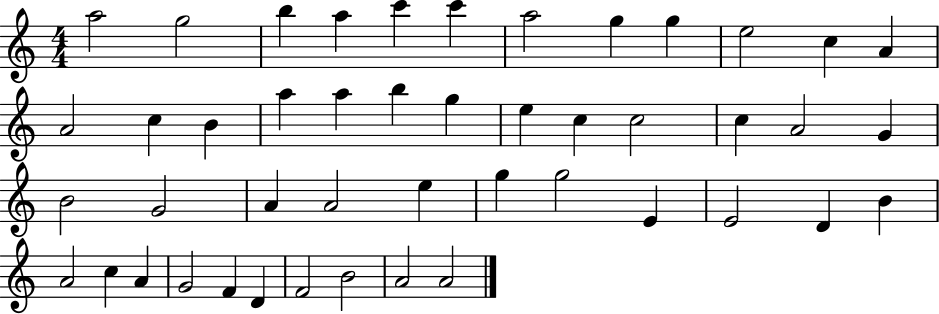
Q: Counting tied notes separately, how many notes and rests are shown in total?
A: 46